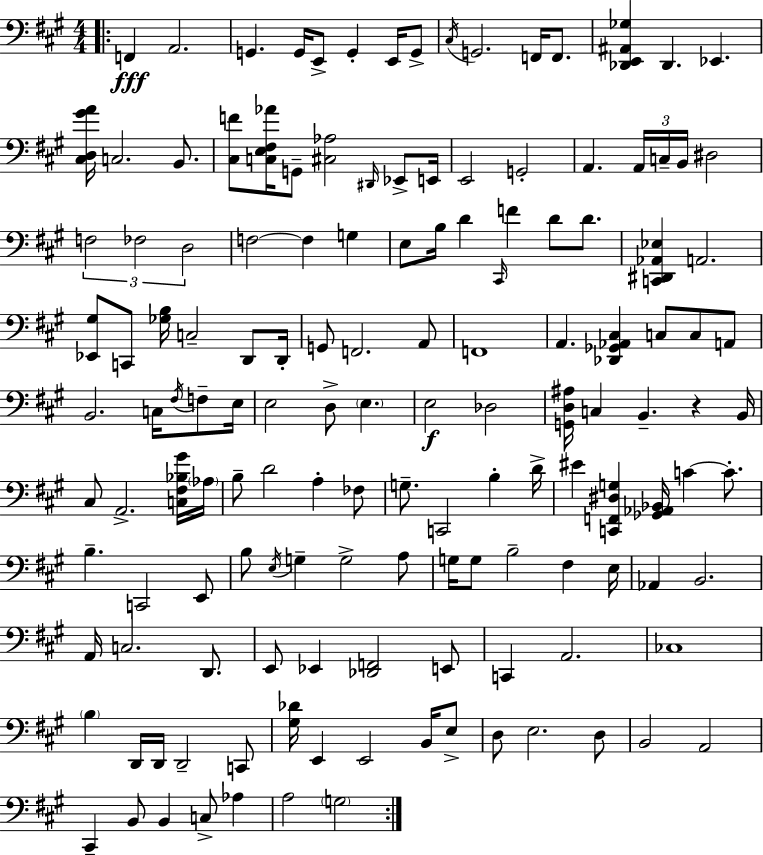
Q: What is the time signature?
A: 4/4